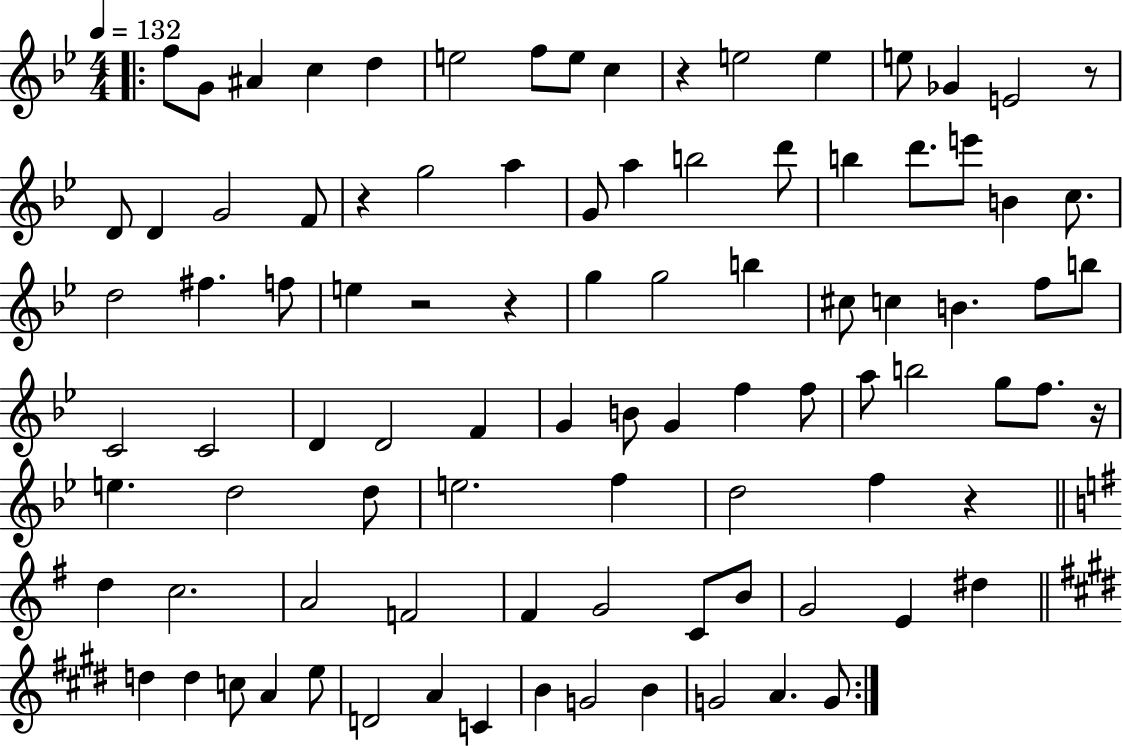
F5/e G4/e A#4/q C5/q D5/q E5/h F5/e E5/e C5/q R/q E5/h E5/q E5/e Gb4/q E4/h R/e D4/e D4/q G4/h F4/e R/q G5/h A5/q G4/e A5/q B5/h D6/e B5/q D6/e. E6/e B4/q C5/e. D5/h F#5/q. F5/e E5/q R/h R/q G5/q G5/h B5/q C#5/e C5/q B4/q. F5/e B5/e C4/h C4/h D4/q D4/h F4/q G4/q B4/e G4/q F5/q F5/e A5/e B5/h G5/e F5/e. R/s E5/q. D5/h D5/e E5/h. F5/q D5/h F5/q R/q D5/q C5/h. A4/h F4/h F#4/q G4/h C4/e B4/e G4/h E4/q D#5/q D5/q D5/q C5/e A4/q E5/e D4/h A4/q C4/q B4/q G4/h B4/q G4/h A4/q. G4/e